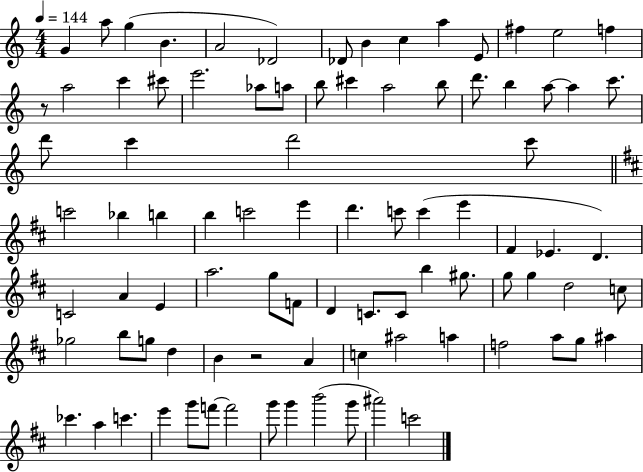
G4/q A5/e G5/q B4/q. A4/h Db4/h Db4/e B4/q C5/q A5/q E4/e F#5/q E5/h F5/q R/e A5/h C6/q C#6/e E6/h. Ab5/e A5/e B5/e C#6/q A5/h B5/e D6/e. B5/q A5/e A5/q C6/e. D6/e C6/q D6/h C6/e C6/h Bb5/q B5/q B5/q C6/h E6/q D6/q. C6/e C6/q E6/q F#4/q Eb4/q. D4/q. C4/h A4/q E4/q A5/h. G5/e F4/e D4/q C4/e. C4/e B5/q G#5/e. G5/e G5/q D5/h C5/e Gb5/h B5/e G5/e D5/q B4/q R/h A4/q C5/q A#5/h A5/q F5/h A5/e G5/e A#5/q Cb6/q. A5/q C6/q. E6/q G6/e F6/e F6/h G6/e G6/q B6/h G6/e A#6/h C6/h